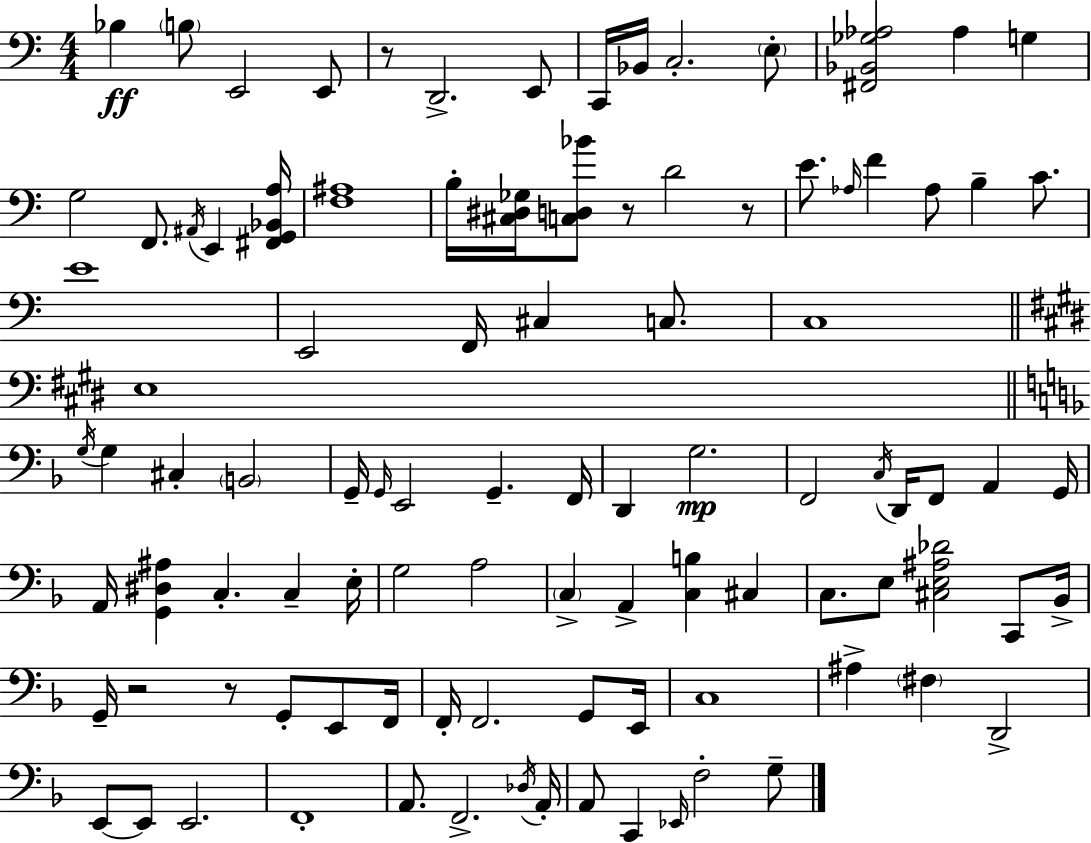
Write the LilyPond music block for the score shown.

{
  \clef bass
  \numericTimeSignature
  \time 4/4
  \key c \major
  bes4\ff \parenthesize b8 e,2 e,8 | r8 d,2.-> e,8 | c,16 bes,16 c2.-. \parenthesize e8-. | <fis, bes, ges aes>2 aes4 g4 | \break g2 f,8. \acciaccatura { ais,16 } e,4 <fis, g, bes, a>16 | <f ais>1 | b16-. <cis dis ges>16 <c d bes'>8 r8 d'2 r8 | e'8. \grace { aes16 } f'4 aes8 b4-- c'8. | \break e'1 | e,2 f,16 cis4 c8. | c1 | \bar "||" \break \key e \major e1 | \bar "||" \break \key f \major \acciaccatura { g16 } g4 cis4-. \parenthesize b,2 | g,16-- \grace { g,16 } e,2 g,4.-- f,16 | d,4 g2.\mp | f,2 \acciaccatura { c16 } d,16 f,8 a,4 g,16 | \break a,16 <g, dis ais>4 c4.-. c4-- e16-. | g2 a2 | \parenthesize c4-> a,4-> <c b>4 cis4 | c8. e8 <cis e ais des'>2 c,8 bes,16-> | \break g,16-- r2 r8 g,8-. e,8 f,16 | f,16-. f,2. g,8 e,16 | c1 | ais4-> \parenthesize fis4 d,2-> | \break e,8~ e,8 e,2. | f,1-. | a,8. f,2.-> \acciaccatura { des16 } a,16-. | a,8 c,4 \grace { ees,16 } f2-. g8-- | \break \bar "|."
}